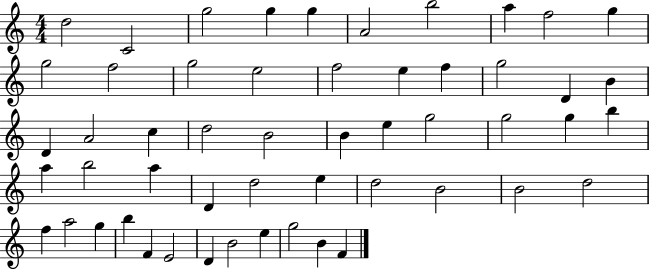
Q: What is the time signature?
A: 4/4